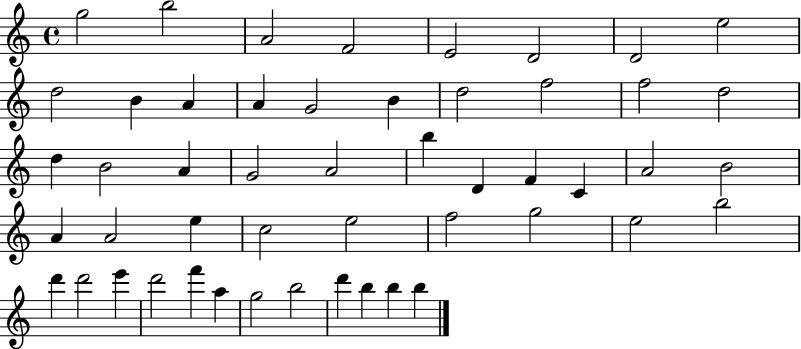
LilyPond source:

{
  \clef treble
  \time 4/4
  \defaultTimeSignature
  \key c \major
  g''2 b''2 | a'2 f'2 | e'2 d'2 | d'2 e''2 | \break d''2 b'4 a'4 | a'4 g'2 b'4 | d''2 f''2 | f''2 d''2 | \break d''4 b'2 a'4 | g'2 a'2 | b''4 d'4 f'4 c'4 | a'2 b'2 | \break a'4 a'2 e''4 | c''2 e''2 | f''2 g''2 | e''2 b''2 | \break d'''4 d'''2 e'''4 | d'''2 f'''4 a''4 | g''2 b''2 | d'''4 b''4 b''4 b''4 | \break \bar "|."
}